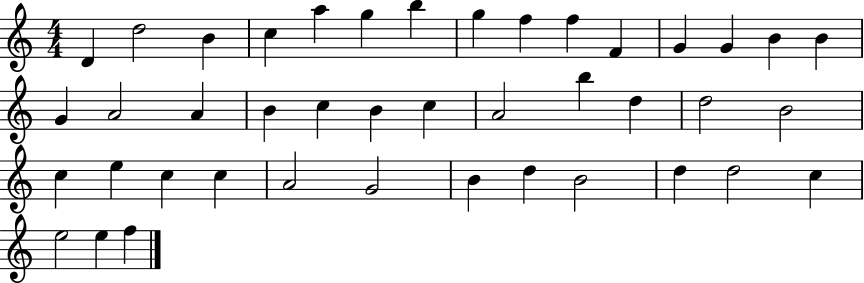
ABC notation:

X:1
T:
M:4/4
L:1/8
K:C
D2 d4 B2 | c2 a2 g2 b2 | g2 f2 f2 F2 | G2 G2 B2 B2 |
G2 A4 A2 | B2 c2 B2 c2 | A4 b2 d2 | d4 B4 |
c2 e2 c2 c2 | A4 G4 | B2 d2 B4 | d2 d4 c2 |
e4 e2 f2 |]